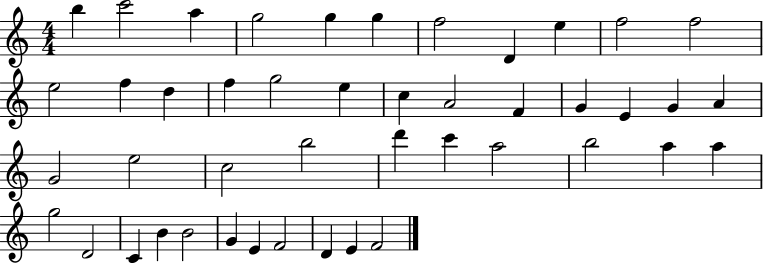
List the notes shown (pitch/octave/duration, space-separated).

B5/q C6/h A5/q G5/h G5/q G5/q F5/h D4/q E5/q F5/h F5/h E5/h F5/q D5/q F5/q G5/h E5/q C5/q A4/h F4/q G4/q E4/q G4/q A4/q G4/h E5/h C5/h B5/h D6/q C6/q A5/h B5/h A5/q A5/q G5/h D4/h C4/q B4/q B4/h G4/q E4/q F4/h D4/q E4/q F4/h